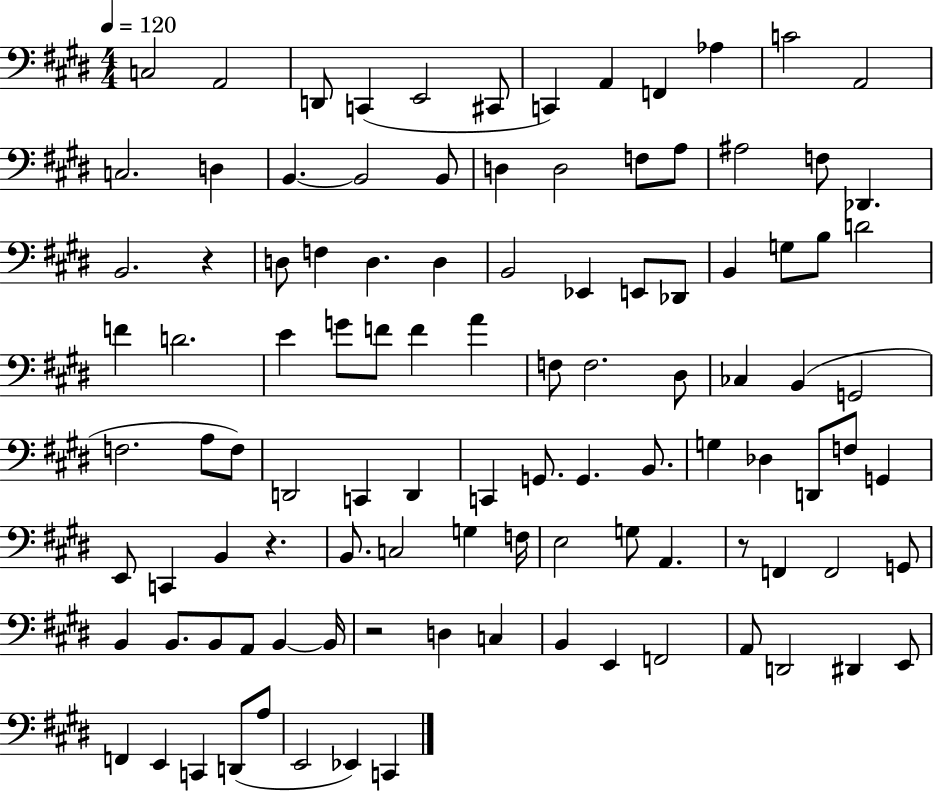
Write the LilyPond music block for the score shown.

{
  \clef bass
  \numericTimeSignature
  \time 4/4
  \key e \major
  \tempo 4 = 120
  c2 a,2 | d,8 c,4( e,2 cis,8 | c,4) a,4 f,4 aes4 | c'2 a,2 | \break c2. d4 | b,4.~ b,2 b,8 | d4 d2 f8 a8 | ais2 f8 des,4. | \break b,2. r4 | d8 f4 d4. d4 | b,2 ees,4 e,8 des,8 | b,4 g8 b8 d'2 | \break f'4 d'2. | e'4 g'8 f'8 f'4 a'4 | f8 f2. dis8 | ces4 b,4( g,2 | \break f2. a8 f8) | d,2 c,4 d,4 | c,4 g,8. g,4. b,8. | g4 des4 d,8 f8 g,4 | \break e,8 c,4 b,4 r4. | b,8. c2 g4 f16 | e2 g8 a,4. | r8 f,4 f,2 g,8 | \break b,4 b,8. b,8 a,8 b,4~ b,16 | r2 d4 c4 | b,4 e,4 f,2 | a,8 d,2 dis,4 e,8 | \break f,4 e,4 c,4 d,8( a8 | e,2 ees,4) c,4 | \bar "|."
}